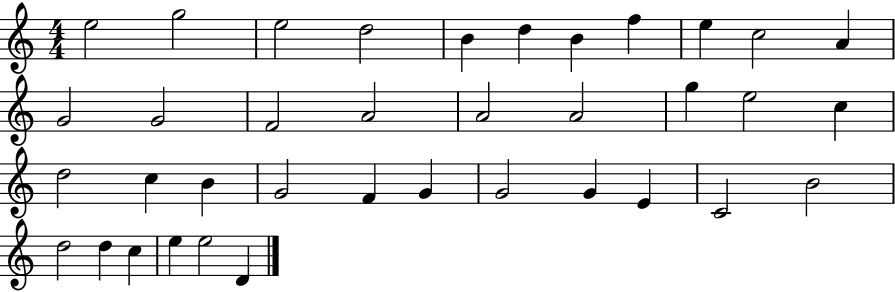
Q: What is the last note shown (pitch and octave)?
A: D4